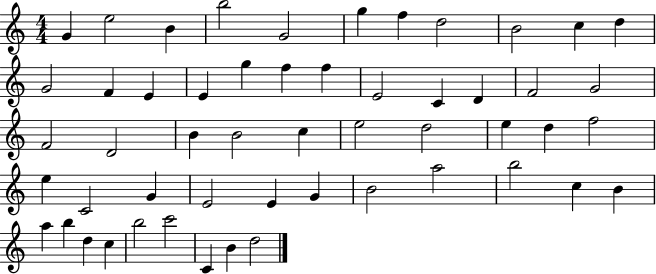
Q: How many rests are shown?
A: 0